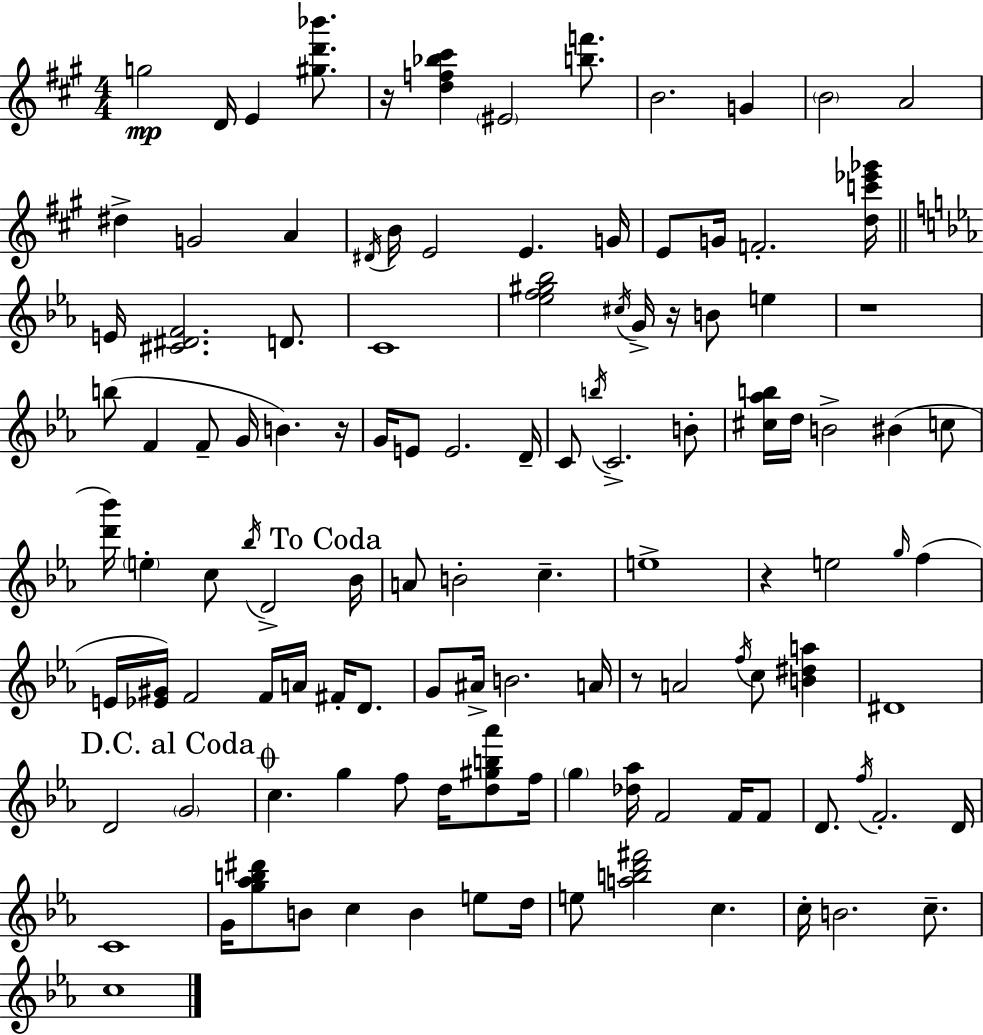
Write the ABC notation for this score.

X:1
T:
M:4/4
L:1/8
K:A
!mp!=g4 D/2 E2 [^gd'_b']3/2 | z/2 [d=f_bc']2 ^E4 [=b=f']3/2 | B6 =G2 | B4 A4 |
!accent!^d2 =G4 A2 | {/^D/2} B/2 E4 E3 =G/2 | E =G/2 .=F6 [d=c'_e'_g']/2 ||
K:Eb
=E/2 [^C^DF]6 =D3/2 | C8 | [ef^gb]4 {/^c/2} !accent!=G/2 z/2 =B =e2 | z8 |
(=b F2 !tenuto!F G/2 =B3) z/2 | G/2 =E =E6 !tenuto!D/2 | C {/=b/2} !accent!C6 .=B | [^ca=b]/2 d/2 !accent!=B4 (^B2 =c |
[d'b']/2) .=e2 c {/b/2} !accent!D4 B/2 "^To Coda"| =A .=B4 !tenuto!c3 | !accent!=e8 | z2 =e4 {g/2} (f2 |
=E/2 [_E^G]/2) F4 F/2 =A/2 .^F/2 D3/2 | G !accent!^A/2 =B6 =A/2 | z =A4 {/f/2} c [=B^d=a]2 | ^D8 |
D4 G4 "^D.C. al Coda"| !coda!c3 g2 f d/2 [d^g=ba'] f/2 | g2 [_da]/2 F4 F/2 F | D3/2 {/f/2} .F6 D/2 |
C8 | G/2 [ga=b^d'] =B c2 =B2 =e =d/2 | =e [=a=bd'^f']4 c3 | .c/2 =B6 !tenuto!c3/2 |
c8 |]